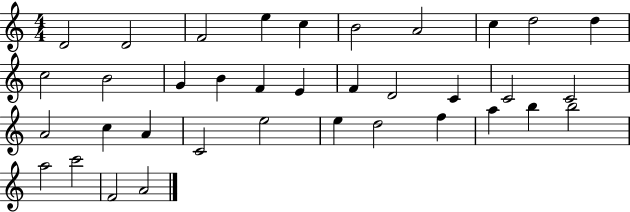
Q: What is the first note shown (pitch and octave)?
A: D4